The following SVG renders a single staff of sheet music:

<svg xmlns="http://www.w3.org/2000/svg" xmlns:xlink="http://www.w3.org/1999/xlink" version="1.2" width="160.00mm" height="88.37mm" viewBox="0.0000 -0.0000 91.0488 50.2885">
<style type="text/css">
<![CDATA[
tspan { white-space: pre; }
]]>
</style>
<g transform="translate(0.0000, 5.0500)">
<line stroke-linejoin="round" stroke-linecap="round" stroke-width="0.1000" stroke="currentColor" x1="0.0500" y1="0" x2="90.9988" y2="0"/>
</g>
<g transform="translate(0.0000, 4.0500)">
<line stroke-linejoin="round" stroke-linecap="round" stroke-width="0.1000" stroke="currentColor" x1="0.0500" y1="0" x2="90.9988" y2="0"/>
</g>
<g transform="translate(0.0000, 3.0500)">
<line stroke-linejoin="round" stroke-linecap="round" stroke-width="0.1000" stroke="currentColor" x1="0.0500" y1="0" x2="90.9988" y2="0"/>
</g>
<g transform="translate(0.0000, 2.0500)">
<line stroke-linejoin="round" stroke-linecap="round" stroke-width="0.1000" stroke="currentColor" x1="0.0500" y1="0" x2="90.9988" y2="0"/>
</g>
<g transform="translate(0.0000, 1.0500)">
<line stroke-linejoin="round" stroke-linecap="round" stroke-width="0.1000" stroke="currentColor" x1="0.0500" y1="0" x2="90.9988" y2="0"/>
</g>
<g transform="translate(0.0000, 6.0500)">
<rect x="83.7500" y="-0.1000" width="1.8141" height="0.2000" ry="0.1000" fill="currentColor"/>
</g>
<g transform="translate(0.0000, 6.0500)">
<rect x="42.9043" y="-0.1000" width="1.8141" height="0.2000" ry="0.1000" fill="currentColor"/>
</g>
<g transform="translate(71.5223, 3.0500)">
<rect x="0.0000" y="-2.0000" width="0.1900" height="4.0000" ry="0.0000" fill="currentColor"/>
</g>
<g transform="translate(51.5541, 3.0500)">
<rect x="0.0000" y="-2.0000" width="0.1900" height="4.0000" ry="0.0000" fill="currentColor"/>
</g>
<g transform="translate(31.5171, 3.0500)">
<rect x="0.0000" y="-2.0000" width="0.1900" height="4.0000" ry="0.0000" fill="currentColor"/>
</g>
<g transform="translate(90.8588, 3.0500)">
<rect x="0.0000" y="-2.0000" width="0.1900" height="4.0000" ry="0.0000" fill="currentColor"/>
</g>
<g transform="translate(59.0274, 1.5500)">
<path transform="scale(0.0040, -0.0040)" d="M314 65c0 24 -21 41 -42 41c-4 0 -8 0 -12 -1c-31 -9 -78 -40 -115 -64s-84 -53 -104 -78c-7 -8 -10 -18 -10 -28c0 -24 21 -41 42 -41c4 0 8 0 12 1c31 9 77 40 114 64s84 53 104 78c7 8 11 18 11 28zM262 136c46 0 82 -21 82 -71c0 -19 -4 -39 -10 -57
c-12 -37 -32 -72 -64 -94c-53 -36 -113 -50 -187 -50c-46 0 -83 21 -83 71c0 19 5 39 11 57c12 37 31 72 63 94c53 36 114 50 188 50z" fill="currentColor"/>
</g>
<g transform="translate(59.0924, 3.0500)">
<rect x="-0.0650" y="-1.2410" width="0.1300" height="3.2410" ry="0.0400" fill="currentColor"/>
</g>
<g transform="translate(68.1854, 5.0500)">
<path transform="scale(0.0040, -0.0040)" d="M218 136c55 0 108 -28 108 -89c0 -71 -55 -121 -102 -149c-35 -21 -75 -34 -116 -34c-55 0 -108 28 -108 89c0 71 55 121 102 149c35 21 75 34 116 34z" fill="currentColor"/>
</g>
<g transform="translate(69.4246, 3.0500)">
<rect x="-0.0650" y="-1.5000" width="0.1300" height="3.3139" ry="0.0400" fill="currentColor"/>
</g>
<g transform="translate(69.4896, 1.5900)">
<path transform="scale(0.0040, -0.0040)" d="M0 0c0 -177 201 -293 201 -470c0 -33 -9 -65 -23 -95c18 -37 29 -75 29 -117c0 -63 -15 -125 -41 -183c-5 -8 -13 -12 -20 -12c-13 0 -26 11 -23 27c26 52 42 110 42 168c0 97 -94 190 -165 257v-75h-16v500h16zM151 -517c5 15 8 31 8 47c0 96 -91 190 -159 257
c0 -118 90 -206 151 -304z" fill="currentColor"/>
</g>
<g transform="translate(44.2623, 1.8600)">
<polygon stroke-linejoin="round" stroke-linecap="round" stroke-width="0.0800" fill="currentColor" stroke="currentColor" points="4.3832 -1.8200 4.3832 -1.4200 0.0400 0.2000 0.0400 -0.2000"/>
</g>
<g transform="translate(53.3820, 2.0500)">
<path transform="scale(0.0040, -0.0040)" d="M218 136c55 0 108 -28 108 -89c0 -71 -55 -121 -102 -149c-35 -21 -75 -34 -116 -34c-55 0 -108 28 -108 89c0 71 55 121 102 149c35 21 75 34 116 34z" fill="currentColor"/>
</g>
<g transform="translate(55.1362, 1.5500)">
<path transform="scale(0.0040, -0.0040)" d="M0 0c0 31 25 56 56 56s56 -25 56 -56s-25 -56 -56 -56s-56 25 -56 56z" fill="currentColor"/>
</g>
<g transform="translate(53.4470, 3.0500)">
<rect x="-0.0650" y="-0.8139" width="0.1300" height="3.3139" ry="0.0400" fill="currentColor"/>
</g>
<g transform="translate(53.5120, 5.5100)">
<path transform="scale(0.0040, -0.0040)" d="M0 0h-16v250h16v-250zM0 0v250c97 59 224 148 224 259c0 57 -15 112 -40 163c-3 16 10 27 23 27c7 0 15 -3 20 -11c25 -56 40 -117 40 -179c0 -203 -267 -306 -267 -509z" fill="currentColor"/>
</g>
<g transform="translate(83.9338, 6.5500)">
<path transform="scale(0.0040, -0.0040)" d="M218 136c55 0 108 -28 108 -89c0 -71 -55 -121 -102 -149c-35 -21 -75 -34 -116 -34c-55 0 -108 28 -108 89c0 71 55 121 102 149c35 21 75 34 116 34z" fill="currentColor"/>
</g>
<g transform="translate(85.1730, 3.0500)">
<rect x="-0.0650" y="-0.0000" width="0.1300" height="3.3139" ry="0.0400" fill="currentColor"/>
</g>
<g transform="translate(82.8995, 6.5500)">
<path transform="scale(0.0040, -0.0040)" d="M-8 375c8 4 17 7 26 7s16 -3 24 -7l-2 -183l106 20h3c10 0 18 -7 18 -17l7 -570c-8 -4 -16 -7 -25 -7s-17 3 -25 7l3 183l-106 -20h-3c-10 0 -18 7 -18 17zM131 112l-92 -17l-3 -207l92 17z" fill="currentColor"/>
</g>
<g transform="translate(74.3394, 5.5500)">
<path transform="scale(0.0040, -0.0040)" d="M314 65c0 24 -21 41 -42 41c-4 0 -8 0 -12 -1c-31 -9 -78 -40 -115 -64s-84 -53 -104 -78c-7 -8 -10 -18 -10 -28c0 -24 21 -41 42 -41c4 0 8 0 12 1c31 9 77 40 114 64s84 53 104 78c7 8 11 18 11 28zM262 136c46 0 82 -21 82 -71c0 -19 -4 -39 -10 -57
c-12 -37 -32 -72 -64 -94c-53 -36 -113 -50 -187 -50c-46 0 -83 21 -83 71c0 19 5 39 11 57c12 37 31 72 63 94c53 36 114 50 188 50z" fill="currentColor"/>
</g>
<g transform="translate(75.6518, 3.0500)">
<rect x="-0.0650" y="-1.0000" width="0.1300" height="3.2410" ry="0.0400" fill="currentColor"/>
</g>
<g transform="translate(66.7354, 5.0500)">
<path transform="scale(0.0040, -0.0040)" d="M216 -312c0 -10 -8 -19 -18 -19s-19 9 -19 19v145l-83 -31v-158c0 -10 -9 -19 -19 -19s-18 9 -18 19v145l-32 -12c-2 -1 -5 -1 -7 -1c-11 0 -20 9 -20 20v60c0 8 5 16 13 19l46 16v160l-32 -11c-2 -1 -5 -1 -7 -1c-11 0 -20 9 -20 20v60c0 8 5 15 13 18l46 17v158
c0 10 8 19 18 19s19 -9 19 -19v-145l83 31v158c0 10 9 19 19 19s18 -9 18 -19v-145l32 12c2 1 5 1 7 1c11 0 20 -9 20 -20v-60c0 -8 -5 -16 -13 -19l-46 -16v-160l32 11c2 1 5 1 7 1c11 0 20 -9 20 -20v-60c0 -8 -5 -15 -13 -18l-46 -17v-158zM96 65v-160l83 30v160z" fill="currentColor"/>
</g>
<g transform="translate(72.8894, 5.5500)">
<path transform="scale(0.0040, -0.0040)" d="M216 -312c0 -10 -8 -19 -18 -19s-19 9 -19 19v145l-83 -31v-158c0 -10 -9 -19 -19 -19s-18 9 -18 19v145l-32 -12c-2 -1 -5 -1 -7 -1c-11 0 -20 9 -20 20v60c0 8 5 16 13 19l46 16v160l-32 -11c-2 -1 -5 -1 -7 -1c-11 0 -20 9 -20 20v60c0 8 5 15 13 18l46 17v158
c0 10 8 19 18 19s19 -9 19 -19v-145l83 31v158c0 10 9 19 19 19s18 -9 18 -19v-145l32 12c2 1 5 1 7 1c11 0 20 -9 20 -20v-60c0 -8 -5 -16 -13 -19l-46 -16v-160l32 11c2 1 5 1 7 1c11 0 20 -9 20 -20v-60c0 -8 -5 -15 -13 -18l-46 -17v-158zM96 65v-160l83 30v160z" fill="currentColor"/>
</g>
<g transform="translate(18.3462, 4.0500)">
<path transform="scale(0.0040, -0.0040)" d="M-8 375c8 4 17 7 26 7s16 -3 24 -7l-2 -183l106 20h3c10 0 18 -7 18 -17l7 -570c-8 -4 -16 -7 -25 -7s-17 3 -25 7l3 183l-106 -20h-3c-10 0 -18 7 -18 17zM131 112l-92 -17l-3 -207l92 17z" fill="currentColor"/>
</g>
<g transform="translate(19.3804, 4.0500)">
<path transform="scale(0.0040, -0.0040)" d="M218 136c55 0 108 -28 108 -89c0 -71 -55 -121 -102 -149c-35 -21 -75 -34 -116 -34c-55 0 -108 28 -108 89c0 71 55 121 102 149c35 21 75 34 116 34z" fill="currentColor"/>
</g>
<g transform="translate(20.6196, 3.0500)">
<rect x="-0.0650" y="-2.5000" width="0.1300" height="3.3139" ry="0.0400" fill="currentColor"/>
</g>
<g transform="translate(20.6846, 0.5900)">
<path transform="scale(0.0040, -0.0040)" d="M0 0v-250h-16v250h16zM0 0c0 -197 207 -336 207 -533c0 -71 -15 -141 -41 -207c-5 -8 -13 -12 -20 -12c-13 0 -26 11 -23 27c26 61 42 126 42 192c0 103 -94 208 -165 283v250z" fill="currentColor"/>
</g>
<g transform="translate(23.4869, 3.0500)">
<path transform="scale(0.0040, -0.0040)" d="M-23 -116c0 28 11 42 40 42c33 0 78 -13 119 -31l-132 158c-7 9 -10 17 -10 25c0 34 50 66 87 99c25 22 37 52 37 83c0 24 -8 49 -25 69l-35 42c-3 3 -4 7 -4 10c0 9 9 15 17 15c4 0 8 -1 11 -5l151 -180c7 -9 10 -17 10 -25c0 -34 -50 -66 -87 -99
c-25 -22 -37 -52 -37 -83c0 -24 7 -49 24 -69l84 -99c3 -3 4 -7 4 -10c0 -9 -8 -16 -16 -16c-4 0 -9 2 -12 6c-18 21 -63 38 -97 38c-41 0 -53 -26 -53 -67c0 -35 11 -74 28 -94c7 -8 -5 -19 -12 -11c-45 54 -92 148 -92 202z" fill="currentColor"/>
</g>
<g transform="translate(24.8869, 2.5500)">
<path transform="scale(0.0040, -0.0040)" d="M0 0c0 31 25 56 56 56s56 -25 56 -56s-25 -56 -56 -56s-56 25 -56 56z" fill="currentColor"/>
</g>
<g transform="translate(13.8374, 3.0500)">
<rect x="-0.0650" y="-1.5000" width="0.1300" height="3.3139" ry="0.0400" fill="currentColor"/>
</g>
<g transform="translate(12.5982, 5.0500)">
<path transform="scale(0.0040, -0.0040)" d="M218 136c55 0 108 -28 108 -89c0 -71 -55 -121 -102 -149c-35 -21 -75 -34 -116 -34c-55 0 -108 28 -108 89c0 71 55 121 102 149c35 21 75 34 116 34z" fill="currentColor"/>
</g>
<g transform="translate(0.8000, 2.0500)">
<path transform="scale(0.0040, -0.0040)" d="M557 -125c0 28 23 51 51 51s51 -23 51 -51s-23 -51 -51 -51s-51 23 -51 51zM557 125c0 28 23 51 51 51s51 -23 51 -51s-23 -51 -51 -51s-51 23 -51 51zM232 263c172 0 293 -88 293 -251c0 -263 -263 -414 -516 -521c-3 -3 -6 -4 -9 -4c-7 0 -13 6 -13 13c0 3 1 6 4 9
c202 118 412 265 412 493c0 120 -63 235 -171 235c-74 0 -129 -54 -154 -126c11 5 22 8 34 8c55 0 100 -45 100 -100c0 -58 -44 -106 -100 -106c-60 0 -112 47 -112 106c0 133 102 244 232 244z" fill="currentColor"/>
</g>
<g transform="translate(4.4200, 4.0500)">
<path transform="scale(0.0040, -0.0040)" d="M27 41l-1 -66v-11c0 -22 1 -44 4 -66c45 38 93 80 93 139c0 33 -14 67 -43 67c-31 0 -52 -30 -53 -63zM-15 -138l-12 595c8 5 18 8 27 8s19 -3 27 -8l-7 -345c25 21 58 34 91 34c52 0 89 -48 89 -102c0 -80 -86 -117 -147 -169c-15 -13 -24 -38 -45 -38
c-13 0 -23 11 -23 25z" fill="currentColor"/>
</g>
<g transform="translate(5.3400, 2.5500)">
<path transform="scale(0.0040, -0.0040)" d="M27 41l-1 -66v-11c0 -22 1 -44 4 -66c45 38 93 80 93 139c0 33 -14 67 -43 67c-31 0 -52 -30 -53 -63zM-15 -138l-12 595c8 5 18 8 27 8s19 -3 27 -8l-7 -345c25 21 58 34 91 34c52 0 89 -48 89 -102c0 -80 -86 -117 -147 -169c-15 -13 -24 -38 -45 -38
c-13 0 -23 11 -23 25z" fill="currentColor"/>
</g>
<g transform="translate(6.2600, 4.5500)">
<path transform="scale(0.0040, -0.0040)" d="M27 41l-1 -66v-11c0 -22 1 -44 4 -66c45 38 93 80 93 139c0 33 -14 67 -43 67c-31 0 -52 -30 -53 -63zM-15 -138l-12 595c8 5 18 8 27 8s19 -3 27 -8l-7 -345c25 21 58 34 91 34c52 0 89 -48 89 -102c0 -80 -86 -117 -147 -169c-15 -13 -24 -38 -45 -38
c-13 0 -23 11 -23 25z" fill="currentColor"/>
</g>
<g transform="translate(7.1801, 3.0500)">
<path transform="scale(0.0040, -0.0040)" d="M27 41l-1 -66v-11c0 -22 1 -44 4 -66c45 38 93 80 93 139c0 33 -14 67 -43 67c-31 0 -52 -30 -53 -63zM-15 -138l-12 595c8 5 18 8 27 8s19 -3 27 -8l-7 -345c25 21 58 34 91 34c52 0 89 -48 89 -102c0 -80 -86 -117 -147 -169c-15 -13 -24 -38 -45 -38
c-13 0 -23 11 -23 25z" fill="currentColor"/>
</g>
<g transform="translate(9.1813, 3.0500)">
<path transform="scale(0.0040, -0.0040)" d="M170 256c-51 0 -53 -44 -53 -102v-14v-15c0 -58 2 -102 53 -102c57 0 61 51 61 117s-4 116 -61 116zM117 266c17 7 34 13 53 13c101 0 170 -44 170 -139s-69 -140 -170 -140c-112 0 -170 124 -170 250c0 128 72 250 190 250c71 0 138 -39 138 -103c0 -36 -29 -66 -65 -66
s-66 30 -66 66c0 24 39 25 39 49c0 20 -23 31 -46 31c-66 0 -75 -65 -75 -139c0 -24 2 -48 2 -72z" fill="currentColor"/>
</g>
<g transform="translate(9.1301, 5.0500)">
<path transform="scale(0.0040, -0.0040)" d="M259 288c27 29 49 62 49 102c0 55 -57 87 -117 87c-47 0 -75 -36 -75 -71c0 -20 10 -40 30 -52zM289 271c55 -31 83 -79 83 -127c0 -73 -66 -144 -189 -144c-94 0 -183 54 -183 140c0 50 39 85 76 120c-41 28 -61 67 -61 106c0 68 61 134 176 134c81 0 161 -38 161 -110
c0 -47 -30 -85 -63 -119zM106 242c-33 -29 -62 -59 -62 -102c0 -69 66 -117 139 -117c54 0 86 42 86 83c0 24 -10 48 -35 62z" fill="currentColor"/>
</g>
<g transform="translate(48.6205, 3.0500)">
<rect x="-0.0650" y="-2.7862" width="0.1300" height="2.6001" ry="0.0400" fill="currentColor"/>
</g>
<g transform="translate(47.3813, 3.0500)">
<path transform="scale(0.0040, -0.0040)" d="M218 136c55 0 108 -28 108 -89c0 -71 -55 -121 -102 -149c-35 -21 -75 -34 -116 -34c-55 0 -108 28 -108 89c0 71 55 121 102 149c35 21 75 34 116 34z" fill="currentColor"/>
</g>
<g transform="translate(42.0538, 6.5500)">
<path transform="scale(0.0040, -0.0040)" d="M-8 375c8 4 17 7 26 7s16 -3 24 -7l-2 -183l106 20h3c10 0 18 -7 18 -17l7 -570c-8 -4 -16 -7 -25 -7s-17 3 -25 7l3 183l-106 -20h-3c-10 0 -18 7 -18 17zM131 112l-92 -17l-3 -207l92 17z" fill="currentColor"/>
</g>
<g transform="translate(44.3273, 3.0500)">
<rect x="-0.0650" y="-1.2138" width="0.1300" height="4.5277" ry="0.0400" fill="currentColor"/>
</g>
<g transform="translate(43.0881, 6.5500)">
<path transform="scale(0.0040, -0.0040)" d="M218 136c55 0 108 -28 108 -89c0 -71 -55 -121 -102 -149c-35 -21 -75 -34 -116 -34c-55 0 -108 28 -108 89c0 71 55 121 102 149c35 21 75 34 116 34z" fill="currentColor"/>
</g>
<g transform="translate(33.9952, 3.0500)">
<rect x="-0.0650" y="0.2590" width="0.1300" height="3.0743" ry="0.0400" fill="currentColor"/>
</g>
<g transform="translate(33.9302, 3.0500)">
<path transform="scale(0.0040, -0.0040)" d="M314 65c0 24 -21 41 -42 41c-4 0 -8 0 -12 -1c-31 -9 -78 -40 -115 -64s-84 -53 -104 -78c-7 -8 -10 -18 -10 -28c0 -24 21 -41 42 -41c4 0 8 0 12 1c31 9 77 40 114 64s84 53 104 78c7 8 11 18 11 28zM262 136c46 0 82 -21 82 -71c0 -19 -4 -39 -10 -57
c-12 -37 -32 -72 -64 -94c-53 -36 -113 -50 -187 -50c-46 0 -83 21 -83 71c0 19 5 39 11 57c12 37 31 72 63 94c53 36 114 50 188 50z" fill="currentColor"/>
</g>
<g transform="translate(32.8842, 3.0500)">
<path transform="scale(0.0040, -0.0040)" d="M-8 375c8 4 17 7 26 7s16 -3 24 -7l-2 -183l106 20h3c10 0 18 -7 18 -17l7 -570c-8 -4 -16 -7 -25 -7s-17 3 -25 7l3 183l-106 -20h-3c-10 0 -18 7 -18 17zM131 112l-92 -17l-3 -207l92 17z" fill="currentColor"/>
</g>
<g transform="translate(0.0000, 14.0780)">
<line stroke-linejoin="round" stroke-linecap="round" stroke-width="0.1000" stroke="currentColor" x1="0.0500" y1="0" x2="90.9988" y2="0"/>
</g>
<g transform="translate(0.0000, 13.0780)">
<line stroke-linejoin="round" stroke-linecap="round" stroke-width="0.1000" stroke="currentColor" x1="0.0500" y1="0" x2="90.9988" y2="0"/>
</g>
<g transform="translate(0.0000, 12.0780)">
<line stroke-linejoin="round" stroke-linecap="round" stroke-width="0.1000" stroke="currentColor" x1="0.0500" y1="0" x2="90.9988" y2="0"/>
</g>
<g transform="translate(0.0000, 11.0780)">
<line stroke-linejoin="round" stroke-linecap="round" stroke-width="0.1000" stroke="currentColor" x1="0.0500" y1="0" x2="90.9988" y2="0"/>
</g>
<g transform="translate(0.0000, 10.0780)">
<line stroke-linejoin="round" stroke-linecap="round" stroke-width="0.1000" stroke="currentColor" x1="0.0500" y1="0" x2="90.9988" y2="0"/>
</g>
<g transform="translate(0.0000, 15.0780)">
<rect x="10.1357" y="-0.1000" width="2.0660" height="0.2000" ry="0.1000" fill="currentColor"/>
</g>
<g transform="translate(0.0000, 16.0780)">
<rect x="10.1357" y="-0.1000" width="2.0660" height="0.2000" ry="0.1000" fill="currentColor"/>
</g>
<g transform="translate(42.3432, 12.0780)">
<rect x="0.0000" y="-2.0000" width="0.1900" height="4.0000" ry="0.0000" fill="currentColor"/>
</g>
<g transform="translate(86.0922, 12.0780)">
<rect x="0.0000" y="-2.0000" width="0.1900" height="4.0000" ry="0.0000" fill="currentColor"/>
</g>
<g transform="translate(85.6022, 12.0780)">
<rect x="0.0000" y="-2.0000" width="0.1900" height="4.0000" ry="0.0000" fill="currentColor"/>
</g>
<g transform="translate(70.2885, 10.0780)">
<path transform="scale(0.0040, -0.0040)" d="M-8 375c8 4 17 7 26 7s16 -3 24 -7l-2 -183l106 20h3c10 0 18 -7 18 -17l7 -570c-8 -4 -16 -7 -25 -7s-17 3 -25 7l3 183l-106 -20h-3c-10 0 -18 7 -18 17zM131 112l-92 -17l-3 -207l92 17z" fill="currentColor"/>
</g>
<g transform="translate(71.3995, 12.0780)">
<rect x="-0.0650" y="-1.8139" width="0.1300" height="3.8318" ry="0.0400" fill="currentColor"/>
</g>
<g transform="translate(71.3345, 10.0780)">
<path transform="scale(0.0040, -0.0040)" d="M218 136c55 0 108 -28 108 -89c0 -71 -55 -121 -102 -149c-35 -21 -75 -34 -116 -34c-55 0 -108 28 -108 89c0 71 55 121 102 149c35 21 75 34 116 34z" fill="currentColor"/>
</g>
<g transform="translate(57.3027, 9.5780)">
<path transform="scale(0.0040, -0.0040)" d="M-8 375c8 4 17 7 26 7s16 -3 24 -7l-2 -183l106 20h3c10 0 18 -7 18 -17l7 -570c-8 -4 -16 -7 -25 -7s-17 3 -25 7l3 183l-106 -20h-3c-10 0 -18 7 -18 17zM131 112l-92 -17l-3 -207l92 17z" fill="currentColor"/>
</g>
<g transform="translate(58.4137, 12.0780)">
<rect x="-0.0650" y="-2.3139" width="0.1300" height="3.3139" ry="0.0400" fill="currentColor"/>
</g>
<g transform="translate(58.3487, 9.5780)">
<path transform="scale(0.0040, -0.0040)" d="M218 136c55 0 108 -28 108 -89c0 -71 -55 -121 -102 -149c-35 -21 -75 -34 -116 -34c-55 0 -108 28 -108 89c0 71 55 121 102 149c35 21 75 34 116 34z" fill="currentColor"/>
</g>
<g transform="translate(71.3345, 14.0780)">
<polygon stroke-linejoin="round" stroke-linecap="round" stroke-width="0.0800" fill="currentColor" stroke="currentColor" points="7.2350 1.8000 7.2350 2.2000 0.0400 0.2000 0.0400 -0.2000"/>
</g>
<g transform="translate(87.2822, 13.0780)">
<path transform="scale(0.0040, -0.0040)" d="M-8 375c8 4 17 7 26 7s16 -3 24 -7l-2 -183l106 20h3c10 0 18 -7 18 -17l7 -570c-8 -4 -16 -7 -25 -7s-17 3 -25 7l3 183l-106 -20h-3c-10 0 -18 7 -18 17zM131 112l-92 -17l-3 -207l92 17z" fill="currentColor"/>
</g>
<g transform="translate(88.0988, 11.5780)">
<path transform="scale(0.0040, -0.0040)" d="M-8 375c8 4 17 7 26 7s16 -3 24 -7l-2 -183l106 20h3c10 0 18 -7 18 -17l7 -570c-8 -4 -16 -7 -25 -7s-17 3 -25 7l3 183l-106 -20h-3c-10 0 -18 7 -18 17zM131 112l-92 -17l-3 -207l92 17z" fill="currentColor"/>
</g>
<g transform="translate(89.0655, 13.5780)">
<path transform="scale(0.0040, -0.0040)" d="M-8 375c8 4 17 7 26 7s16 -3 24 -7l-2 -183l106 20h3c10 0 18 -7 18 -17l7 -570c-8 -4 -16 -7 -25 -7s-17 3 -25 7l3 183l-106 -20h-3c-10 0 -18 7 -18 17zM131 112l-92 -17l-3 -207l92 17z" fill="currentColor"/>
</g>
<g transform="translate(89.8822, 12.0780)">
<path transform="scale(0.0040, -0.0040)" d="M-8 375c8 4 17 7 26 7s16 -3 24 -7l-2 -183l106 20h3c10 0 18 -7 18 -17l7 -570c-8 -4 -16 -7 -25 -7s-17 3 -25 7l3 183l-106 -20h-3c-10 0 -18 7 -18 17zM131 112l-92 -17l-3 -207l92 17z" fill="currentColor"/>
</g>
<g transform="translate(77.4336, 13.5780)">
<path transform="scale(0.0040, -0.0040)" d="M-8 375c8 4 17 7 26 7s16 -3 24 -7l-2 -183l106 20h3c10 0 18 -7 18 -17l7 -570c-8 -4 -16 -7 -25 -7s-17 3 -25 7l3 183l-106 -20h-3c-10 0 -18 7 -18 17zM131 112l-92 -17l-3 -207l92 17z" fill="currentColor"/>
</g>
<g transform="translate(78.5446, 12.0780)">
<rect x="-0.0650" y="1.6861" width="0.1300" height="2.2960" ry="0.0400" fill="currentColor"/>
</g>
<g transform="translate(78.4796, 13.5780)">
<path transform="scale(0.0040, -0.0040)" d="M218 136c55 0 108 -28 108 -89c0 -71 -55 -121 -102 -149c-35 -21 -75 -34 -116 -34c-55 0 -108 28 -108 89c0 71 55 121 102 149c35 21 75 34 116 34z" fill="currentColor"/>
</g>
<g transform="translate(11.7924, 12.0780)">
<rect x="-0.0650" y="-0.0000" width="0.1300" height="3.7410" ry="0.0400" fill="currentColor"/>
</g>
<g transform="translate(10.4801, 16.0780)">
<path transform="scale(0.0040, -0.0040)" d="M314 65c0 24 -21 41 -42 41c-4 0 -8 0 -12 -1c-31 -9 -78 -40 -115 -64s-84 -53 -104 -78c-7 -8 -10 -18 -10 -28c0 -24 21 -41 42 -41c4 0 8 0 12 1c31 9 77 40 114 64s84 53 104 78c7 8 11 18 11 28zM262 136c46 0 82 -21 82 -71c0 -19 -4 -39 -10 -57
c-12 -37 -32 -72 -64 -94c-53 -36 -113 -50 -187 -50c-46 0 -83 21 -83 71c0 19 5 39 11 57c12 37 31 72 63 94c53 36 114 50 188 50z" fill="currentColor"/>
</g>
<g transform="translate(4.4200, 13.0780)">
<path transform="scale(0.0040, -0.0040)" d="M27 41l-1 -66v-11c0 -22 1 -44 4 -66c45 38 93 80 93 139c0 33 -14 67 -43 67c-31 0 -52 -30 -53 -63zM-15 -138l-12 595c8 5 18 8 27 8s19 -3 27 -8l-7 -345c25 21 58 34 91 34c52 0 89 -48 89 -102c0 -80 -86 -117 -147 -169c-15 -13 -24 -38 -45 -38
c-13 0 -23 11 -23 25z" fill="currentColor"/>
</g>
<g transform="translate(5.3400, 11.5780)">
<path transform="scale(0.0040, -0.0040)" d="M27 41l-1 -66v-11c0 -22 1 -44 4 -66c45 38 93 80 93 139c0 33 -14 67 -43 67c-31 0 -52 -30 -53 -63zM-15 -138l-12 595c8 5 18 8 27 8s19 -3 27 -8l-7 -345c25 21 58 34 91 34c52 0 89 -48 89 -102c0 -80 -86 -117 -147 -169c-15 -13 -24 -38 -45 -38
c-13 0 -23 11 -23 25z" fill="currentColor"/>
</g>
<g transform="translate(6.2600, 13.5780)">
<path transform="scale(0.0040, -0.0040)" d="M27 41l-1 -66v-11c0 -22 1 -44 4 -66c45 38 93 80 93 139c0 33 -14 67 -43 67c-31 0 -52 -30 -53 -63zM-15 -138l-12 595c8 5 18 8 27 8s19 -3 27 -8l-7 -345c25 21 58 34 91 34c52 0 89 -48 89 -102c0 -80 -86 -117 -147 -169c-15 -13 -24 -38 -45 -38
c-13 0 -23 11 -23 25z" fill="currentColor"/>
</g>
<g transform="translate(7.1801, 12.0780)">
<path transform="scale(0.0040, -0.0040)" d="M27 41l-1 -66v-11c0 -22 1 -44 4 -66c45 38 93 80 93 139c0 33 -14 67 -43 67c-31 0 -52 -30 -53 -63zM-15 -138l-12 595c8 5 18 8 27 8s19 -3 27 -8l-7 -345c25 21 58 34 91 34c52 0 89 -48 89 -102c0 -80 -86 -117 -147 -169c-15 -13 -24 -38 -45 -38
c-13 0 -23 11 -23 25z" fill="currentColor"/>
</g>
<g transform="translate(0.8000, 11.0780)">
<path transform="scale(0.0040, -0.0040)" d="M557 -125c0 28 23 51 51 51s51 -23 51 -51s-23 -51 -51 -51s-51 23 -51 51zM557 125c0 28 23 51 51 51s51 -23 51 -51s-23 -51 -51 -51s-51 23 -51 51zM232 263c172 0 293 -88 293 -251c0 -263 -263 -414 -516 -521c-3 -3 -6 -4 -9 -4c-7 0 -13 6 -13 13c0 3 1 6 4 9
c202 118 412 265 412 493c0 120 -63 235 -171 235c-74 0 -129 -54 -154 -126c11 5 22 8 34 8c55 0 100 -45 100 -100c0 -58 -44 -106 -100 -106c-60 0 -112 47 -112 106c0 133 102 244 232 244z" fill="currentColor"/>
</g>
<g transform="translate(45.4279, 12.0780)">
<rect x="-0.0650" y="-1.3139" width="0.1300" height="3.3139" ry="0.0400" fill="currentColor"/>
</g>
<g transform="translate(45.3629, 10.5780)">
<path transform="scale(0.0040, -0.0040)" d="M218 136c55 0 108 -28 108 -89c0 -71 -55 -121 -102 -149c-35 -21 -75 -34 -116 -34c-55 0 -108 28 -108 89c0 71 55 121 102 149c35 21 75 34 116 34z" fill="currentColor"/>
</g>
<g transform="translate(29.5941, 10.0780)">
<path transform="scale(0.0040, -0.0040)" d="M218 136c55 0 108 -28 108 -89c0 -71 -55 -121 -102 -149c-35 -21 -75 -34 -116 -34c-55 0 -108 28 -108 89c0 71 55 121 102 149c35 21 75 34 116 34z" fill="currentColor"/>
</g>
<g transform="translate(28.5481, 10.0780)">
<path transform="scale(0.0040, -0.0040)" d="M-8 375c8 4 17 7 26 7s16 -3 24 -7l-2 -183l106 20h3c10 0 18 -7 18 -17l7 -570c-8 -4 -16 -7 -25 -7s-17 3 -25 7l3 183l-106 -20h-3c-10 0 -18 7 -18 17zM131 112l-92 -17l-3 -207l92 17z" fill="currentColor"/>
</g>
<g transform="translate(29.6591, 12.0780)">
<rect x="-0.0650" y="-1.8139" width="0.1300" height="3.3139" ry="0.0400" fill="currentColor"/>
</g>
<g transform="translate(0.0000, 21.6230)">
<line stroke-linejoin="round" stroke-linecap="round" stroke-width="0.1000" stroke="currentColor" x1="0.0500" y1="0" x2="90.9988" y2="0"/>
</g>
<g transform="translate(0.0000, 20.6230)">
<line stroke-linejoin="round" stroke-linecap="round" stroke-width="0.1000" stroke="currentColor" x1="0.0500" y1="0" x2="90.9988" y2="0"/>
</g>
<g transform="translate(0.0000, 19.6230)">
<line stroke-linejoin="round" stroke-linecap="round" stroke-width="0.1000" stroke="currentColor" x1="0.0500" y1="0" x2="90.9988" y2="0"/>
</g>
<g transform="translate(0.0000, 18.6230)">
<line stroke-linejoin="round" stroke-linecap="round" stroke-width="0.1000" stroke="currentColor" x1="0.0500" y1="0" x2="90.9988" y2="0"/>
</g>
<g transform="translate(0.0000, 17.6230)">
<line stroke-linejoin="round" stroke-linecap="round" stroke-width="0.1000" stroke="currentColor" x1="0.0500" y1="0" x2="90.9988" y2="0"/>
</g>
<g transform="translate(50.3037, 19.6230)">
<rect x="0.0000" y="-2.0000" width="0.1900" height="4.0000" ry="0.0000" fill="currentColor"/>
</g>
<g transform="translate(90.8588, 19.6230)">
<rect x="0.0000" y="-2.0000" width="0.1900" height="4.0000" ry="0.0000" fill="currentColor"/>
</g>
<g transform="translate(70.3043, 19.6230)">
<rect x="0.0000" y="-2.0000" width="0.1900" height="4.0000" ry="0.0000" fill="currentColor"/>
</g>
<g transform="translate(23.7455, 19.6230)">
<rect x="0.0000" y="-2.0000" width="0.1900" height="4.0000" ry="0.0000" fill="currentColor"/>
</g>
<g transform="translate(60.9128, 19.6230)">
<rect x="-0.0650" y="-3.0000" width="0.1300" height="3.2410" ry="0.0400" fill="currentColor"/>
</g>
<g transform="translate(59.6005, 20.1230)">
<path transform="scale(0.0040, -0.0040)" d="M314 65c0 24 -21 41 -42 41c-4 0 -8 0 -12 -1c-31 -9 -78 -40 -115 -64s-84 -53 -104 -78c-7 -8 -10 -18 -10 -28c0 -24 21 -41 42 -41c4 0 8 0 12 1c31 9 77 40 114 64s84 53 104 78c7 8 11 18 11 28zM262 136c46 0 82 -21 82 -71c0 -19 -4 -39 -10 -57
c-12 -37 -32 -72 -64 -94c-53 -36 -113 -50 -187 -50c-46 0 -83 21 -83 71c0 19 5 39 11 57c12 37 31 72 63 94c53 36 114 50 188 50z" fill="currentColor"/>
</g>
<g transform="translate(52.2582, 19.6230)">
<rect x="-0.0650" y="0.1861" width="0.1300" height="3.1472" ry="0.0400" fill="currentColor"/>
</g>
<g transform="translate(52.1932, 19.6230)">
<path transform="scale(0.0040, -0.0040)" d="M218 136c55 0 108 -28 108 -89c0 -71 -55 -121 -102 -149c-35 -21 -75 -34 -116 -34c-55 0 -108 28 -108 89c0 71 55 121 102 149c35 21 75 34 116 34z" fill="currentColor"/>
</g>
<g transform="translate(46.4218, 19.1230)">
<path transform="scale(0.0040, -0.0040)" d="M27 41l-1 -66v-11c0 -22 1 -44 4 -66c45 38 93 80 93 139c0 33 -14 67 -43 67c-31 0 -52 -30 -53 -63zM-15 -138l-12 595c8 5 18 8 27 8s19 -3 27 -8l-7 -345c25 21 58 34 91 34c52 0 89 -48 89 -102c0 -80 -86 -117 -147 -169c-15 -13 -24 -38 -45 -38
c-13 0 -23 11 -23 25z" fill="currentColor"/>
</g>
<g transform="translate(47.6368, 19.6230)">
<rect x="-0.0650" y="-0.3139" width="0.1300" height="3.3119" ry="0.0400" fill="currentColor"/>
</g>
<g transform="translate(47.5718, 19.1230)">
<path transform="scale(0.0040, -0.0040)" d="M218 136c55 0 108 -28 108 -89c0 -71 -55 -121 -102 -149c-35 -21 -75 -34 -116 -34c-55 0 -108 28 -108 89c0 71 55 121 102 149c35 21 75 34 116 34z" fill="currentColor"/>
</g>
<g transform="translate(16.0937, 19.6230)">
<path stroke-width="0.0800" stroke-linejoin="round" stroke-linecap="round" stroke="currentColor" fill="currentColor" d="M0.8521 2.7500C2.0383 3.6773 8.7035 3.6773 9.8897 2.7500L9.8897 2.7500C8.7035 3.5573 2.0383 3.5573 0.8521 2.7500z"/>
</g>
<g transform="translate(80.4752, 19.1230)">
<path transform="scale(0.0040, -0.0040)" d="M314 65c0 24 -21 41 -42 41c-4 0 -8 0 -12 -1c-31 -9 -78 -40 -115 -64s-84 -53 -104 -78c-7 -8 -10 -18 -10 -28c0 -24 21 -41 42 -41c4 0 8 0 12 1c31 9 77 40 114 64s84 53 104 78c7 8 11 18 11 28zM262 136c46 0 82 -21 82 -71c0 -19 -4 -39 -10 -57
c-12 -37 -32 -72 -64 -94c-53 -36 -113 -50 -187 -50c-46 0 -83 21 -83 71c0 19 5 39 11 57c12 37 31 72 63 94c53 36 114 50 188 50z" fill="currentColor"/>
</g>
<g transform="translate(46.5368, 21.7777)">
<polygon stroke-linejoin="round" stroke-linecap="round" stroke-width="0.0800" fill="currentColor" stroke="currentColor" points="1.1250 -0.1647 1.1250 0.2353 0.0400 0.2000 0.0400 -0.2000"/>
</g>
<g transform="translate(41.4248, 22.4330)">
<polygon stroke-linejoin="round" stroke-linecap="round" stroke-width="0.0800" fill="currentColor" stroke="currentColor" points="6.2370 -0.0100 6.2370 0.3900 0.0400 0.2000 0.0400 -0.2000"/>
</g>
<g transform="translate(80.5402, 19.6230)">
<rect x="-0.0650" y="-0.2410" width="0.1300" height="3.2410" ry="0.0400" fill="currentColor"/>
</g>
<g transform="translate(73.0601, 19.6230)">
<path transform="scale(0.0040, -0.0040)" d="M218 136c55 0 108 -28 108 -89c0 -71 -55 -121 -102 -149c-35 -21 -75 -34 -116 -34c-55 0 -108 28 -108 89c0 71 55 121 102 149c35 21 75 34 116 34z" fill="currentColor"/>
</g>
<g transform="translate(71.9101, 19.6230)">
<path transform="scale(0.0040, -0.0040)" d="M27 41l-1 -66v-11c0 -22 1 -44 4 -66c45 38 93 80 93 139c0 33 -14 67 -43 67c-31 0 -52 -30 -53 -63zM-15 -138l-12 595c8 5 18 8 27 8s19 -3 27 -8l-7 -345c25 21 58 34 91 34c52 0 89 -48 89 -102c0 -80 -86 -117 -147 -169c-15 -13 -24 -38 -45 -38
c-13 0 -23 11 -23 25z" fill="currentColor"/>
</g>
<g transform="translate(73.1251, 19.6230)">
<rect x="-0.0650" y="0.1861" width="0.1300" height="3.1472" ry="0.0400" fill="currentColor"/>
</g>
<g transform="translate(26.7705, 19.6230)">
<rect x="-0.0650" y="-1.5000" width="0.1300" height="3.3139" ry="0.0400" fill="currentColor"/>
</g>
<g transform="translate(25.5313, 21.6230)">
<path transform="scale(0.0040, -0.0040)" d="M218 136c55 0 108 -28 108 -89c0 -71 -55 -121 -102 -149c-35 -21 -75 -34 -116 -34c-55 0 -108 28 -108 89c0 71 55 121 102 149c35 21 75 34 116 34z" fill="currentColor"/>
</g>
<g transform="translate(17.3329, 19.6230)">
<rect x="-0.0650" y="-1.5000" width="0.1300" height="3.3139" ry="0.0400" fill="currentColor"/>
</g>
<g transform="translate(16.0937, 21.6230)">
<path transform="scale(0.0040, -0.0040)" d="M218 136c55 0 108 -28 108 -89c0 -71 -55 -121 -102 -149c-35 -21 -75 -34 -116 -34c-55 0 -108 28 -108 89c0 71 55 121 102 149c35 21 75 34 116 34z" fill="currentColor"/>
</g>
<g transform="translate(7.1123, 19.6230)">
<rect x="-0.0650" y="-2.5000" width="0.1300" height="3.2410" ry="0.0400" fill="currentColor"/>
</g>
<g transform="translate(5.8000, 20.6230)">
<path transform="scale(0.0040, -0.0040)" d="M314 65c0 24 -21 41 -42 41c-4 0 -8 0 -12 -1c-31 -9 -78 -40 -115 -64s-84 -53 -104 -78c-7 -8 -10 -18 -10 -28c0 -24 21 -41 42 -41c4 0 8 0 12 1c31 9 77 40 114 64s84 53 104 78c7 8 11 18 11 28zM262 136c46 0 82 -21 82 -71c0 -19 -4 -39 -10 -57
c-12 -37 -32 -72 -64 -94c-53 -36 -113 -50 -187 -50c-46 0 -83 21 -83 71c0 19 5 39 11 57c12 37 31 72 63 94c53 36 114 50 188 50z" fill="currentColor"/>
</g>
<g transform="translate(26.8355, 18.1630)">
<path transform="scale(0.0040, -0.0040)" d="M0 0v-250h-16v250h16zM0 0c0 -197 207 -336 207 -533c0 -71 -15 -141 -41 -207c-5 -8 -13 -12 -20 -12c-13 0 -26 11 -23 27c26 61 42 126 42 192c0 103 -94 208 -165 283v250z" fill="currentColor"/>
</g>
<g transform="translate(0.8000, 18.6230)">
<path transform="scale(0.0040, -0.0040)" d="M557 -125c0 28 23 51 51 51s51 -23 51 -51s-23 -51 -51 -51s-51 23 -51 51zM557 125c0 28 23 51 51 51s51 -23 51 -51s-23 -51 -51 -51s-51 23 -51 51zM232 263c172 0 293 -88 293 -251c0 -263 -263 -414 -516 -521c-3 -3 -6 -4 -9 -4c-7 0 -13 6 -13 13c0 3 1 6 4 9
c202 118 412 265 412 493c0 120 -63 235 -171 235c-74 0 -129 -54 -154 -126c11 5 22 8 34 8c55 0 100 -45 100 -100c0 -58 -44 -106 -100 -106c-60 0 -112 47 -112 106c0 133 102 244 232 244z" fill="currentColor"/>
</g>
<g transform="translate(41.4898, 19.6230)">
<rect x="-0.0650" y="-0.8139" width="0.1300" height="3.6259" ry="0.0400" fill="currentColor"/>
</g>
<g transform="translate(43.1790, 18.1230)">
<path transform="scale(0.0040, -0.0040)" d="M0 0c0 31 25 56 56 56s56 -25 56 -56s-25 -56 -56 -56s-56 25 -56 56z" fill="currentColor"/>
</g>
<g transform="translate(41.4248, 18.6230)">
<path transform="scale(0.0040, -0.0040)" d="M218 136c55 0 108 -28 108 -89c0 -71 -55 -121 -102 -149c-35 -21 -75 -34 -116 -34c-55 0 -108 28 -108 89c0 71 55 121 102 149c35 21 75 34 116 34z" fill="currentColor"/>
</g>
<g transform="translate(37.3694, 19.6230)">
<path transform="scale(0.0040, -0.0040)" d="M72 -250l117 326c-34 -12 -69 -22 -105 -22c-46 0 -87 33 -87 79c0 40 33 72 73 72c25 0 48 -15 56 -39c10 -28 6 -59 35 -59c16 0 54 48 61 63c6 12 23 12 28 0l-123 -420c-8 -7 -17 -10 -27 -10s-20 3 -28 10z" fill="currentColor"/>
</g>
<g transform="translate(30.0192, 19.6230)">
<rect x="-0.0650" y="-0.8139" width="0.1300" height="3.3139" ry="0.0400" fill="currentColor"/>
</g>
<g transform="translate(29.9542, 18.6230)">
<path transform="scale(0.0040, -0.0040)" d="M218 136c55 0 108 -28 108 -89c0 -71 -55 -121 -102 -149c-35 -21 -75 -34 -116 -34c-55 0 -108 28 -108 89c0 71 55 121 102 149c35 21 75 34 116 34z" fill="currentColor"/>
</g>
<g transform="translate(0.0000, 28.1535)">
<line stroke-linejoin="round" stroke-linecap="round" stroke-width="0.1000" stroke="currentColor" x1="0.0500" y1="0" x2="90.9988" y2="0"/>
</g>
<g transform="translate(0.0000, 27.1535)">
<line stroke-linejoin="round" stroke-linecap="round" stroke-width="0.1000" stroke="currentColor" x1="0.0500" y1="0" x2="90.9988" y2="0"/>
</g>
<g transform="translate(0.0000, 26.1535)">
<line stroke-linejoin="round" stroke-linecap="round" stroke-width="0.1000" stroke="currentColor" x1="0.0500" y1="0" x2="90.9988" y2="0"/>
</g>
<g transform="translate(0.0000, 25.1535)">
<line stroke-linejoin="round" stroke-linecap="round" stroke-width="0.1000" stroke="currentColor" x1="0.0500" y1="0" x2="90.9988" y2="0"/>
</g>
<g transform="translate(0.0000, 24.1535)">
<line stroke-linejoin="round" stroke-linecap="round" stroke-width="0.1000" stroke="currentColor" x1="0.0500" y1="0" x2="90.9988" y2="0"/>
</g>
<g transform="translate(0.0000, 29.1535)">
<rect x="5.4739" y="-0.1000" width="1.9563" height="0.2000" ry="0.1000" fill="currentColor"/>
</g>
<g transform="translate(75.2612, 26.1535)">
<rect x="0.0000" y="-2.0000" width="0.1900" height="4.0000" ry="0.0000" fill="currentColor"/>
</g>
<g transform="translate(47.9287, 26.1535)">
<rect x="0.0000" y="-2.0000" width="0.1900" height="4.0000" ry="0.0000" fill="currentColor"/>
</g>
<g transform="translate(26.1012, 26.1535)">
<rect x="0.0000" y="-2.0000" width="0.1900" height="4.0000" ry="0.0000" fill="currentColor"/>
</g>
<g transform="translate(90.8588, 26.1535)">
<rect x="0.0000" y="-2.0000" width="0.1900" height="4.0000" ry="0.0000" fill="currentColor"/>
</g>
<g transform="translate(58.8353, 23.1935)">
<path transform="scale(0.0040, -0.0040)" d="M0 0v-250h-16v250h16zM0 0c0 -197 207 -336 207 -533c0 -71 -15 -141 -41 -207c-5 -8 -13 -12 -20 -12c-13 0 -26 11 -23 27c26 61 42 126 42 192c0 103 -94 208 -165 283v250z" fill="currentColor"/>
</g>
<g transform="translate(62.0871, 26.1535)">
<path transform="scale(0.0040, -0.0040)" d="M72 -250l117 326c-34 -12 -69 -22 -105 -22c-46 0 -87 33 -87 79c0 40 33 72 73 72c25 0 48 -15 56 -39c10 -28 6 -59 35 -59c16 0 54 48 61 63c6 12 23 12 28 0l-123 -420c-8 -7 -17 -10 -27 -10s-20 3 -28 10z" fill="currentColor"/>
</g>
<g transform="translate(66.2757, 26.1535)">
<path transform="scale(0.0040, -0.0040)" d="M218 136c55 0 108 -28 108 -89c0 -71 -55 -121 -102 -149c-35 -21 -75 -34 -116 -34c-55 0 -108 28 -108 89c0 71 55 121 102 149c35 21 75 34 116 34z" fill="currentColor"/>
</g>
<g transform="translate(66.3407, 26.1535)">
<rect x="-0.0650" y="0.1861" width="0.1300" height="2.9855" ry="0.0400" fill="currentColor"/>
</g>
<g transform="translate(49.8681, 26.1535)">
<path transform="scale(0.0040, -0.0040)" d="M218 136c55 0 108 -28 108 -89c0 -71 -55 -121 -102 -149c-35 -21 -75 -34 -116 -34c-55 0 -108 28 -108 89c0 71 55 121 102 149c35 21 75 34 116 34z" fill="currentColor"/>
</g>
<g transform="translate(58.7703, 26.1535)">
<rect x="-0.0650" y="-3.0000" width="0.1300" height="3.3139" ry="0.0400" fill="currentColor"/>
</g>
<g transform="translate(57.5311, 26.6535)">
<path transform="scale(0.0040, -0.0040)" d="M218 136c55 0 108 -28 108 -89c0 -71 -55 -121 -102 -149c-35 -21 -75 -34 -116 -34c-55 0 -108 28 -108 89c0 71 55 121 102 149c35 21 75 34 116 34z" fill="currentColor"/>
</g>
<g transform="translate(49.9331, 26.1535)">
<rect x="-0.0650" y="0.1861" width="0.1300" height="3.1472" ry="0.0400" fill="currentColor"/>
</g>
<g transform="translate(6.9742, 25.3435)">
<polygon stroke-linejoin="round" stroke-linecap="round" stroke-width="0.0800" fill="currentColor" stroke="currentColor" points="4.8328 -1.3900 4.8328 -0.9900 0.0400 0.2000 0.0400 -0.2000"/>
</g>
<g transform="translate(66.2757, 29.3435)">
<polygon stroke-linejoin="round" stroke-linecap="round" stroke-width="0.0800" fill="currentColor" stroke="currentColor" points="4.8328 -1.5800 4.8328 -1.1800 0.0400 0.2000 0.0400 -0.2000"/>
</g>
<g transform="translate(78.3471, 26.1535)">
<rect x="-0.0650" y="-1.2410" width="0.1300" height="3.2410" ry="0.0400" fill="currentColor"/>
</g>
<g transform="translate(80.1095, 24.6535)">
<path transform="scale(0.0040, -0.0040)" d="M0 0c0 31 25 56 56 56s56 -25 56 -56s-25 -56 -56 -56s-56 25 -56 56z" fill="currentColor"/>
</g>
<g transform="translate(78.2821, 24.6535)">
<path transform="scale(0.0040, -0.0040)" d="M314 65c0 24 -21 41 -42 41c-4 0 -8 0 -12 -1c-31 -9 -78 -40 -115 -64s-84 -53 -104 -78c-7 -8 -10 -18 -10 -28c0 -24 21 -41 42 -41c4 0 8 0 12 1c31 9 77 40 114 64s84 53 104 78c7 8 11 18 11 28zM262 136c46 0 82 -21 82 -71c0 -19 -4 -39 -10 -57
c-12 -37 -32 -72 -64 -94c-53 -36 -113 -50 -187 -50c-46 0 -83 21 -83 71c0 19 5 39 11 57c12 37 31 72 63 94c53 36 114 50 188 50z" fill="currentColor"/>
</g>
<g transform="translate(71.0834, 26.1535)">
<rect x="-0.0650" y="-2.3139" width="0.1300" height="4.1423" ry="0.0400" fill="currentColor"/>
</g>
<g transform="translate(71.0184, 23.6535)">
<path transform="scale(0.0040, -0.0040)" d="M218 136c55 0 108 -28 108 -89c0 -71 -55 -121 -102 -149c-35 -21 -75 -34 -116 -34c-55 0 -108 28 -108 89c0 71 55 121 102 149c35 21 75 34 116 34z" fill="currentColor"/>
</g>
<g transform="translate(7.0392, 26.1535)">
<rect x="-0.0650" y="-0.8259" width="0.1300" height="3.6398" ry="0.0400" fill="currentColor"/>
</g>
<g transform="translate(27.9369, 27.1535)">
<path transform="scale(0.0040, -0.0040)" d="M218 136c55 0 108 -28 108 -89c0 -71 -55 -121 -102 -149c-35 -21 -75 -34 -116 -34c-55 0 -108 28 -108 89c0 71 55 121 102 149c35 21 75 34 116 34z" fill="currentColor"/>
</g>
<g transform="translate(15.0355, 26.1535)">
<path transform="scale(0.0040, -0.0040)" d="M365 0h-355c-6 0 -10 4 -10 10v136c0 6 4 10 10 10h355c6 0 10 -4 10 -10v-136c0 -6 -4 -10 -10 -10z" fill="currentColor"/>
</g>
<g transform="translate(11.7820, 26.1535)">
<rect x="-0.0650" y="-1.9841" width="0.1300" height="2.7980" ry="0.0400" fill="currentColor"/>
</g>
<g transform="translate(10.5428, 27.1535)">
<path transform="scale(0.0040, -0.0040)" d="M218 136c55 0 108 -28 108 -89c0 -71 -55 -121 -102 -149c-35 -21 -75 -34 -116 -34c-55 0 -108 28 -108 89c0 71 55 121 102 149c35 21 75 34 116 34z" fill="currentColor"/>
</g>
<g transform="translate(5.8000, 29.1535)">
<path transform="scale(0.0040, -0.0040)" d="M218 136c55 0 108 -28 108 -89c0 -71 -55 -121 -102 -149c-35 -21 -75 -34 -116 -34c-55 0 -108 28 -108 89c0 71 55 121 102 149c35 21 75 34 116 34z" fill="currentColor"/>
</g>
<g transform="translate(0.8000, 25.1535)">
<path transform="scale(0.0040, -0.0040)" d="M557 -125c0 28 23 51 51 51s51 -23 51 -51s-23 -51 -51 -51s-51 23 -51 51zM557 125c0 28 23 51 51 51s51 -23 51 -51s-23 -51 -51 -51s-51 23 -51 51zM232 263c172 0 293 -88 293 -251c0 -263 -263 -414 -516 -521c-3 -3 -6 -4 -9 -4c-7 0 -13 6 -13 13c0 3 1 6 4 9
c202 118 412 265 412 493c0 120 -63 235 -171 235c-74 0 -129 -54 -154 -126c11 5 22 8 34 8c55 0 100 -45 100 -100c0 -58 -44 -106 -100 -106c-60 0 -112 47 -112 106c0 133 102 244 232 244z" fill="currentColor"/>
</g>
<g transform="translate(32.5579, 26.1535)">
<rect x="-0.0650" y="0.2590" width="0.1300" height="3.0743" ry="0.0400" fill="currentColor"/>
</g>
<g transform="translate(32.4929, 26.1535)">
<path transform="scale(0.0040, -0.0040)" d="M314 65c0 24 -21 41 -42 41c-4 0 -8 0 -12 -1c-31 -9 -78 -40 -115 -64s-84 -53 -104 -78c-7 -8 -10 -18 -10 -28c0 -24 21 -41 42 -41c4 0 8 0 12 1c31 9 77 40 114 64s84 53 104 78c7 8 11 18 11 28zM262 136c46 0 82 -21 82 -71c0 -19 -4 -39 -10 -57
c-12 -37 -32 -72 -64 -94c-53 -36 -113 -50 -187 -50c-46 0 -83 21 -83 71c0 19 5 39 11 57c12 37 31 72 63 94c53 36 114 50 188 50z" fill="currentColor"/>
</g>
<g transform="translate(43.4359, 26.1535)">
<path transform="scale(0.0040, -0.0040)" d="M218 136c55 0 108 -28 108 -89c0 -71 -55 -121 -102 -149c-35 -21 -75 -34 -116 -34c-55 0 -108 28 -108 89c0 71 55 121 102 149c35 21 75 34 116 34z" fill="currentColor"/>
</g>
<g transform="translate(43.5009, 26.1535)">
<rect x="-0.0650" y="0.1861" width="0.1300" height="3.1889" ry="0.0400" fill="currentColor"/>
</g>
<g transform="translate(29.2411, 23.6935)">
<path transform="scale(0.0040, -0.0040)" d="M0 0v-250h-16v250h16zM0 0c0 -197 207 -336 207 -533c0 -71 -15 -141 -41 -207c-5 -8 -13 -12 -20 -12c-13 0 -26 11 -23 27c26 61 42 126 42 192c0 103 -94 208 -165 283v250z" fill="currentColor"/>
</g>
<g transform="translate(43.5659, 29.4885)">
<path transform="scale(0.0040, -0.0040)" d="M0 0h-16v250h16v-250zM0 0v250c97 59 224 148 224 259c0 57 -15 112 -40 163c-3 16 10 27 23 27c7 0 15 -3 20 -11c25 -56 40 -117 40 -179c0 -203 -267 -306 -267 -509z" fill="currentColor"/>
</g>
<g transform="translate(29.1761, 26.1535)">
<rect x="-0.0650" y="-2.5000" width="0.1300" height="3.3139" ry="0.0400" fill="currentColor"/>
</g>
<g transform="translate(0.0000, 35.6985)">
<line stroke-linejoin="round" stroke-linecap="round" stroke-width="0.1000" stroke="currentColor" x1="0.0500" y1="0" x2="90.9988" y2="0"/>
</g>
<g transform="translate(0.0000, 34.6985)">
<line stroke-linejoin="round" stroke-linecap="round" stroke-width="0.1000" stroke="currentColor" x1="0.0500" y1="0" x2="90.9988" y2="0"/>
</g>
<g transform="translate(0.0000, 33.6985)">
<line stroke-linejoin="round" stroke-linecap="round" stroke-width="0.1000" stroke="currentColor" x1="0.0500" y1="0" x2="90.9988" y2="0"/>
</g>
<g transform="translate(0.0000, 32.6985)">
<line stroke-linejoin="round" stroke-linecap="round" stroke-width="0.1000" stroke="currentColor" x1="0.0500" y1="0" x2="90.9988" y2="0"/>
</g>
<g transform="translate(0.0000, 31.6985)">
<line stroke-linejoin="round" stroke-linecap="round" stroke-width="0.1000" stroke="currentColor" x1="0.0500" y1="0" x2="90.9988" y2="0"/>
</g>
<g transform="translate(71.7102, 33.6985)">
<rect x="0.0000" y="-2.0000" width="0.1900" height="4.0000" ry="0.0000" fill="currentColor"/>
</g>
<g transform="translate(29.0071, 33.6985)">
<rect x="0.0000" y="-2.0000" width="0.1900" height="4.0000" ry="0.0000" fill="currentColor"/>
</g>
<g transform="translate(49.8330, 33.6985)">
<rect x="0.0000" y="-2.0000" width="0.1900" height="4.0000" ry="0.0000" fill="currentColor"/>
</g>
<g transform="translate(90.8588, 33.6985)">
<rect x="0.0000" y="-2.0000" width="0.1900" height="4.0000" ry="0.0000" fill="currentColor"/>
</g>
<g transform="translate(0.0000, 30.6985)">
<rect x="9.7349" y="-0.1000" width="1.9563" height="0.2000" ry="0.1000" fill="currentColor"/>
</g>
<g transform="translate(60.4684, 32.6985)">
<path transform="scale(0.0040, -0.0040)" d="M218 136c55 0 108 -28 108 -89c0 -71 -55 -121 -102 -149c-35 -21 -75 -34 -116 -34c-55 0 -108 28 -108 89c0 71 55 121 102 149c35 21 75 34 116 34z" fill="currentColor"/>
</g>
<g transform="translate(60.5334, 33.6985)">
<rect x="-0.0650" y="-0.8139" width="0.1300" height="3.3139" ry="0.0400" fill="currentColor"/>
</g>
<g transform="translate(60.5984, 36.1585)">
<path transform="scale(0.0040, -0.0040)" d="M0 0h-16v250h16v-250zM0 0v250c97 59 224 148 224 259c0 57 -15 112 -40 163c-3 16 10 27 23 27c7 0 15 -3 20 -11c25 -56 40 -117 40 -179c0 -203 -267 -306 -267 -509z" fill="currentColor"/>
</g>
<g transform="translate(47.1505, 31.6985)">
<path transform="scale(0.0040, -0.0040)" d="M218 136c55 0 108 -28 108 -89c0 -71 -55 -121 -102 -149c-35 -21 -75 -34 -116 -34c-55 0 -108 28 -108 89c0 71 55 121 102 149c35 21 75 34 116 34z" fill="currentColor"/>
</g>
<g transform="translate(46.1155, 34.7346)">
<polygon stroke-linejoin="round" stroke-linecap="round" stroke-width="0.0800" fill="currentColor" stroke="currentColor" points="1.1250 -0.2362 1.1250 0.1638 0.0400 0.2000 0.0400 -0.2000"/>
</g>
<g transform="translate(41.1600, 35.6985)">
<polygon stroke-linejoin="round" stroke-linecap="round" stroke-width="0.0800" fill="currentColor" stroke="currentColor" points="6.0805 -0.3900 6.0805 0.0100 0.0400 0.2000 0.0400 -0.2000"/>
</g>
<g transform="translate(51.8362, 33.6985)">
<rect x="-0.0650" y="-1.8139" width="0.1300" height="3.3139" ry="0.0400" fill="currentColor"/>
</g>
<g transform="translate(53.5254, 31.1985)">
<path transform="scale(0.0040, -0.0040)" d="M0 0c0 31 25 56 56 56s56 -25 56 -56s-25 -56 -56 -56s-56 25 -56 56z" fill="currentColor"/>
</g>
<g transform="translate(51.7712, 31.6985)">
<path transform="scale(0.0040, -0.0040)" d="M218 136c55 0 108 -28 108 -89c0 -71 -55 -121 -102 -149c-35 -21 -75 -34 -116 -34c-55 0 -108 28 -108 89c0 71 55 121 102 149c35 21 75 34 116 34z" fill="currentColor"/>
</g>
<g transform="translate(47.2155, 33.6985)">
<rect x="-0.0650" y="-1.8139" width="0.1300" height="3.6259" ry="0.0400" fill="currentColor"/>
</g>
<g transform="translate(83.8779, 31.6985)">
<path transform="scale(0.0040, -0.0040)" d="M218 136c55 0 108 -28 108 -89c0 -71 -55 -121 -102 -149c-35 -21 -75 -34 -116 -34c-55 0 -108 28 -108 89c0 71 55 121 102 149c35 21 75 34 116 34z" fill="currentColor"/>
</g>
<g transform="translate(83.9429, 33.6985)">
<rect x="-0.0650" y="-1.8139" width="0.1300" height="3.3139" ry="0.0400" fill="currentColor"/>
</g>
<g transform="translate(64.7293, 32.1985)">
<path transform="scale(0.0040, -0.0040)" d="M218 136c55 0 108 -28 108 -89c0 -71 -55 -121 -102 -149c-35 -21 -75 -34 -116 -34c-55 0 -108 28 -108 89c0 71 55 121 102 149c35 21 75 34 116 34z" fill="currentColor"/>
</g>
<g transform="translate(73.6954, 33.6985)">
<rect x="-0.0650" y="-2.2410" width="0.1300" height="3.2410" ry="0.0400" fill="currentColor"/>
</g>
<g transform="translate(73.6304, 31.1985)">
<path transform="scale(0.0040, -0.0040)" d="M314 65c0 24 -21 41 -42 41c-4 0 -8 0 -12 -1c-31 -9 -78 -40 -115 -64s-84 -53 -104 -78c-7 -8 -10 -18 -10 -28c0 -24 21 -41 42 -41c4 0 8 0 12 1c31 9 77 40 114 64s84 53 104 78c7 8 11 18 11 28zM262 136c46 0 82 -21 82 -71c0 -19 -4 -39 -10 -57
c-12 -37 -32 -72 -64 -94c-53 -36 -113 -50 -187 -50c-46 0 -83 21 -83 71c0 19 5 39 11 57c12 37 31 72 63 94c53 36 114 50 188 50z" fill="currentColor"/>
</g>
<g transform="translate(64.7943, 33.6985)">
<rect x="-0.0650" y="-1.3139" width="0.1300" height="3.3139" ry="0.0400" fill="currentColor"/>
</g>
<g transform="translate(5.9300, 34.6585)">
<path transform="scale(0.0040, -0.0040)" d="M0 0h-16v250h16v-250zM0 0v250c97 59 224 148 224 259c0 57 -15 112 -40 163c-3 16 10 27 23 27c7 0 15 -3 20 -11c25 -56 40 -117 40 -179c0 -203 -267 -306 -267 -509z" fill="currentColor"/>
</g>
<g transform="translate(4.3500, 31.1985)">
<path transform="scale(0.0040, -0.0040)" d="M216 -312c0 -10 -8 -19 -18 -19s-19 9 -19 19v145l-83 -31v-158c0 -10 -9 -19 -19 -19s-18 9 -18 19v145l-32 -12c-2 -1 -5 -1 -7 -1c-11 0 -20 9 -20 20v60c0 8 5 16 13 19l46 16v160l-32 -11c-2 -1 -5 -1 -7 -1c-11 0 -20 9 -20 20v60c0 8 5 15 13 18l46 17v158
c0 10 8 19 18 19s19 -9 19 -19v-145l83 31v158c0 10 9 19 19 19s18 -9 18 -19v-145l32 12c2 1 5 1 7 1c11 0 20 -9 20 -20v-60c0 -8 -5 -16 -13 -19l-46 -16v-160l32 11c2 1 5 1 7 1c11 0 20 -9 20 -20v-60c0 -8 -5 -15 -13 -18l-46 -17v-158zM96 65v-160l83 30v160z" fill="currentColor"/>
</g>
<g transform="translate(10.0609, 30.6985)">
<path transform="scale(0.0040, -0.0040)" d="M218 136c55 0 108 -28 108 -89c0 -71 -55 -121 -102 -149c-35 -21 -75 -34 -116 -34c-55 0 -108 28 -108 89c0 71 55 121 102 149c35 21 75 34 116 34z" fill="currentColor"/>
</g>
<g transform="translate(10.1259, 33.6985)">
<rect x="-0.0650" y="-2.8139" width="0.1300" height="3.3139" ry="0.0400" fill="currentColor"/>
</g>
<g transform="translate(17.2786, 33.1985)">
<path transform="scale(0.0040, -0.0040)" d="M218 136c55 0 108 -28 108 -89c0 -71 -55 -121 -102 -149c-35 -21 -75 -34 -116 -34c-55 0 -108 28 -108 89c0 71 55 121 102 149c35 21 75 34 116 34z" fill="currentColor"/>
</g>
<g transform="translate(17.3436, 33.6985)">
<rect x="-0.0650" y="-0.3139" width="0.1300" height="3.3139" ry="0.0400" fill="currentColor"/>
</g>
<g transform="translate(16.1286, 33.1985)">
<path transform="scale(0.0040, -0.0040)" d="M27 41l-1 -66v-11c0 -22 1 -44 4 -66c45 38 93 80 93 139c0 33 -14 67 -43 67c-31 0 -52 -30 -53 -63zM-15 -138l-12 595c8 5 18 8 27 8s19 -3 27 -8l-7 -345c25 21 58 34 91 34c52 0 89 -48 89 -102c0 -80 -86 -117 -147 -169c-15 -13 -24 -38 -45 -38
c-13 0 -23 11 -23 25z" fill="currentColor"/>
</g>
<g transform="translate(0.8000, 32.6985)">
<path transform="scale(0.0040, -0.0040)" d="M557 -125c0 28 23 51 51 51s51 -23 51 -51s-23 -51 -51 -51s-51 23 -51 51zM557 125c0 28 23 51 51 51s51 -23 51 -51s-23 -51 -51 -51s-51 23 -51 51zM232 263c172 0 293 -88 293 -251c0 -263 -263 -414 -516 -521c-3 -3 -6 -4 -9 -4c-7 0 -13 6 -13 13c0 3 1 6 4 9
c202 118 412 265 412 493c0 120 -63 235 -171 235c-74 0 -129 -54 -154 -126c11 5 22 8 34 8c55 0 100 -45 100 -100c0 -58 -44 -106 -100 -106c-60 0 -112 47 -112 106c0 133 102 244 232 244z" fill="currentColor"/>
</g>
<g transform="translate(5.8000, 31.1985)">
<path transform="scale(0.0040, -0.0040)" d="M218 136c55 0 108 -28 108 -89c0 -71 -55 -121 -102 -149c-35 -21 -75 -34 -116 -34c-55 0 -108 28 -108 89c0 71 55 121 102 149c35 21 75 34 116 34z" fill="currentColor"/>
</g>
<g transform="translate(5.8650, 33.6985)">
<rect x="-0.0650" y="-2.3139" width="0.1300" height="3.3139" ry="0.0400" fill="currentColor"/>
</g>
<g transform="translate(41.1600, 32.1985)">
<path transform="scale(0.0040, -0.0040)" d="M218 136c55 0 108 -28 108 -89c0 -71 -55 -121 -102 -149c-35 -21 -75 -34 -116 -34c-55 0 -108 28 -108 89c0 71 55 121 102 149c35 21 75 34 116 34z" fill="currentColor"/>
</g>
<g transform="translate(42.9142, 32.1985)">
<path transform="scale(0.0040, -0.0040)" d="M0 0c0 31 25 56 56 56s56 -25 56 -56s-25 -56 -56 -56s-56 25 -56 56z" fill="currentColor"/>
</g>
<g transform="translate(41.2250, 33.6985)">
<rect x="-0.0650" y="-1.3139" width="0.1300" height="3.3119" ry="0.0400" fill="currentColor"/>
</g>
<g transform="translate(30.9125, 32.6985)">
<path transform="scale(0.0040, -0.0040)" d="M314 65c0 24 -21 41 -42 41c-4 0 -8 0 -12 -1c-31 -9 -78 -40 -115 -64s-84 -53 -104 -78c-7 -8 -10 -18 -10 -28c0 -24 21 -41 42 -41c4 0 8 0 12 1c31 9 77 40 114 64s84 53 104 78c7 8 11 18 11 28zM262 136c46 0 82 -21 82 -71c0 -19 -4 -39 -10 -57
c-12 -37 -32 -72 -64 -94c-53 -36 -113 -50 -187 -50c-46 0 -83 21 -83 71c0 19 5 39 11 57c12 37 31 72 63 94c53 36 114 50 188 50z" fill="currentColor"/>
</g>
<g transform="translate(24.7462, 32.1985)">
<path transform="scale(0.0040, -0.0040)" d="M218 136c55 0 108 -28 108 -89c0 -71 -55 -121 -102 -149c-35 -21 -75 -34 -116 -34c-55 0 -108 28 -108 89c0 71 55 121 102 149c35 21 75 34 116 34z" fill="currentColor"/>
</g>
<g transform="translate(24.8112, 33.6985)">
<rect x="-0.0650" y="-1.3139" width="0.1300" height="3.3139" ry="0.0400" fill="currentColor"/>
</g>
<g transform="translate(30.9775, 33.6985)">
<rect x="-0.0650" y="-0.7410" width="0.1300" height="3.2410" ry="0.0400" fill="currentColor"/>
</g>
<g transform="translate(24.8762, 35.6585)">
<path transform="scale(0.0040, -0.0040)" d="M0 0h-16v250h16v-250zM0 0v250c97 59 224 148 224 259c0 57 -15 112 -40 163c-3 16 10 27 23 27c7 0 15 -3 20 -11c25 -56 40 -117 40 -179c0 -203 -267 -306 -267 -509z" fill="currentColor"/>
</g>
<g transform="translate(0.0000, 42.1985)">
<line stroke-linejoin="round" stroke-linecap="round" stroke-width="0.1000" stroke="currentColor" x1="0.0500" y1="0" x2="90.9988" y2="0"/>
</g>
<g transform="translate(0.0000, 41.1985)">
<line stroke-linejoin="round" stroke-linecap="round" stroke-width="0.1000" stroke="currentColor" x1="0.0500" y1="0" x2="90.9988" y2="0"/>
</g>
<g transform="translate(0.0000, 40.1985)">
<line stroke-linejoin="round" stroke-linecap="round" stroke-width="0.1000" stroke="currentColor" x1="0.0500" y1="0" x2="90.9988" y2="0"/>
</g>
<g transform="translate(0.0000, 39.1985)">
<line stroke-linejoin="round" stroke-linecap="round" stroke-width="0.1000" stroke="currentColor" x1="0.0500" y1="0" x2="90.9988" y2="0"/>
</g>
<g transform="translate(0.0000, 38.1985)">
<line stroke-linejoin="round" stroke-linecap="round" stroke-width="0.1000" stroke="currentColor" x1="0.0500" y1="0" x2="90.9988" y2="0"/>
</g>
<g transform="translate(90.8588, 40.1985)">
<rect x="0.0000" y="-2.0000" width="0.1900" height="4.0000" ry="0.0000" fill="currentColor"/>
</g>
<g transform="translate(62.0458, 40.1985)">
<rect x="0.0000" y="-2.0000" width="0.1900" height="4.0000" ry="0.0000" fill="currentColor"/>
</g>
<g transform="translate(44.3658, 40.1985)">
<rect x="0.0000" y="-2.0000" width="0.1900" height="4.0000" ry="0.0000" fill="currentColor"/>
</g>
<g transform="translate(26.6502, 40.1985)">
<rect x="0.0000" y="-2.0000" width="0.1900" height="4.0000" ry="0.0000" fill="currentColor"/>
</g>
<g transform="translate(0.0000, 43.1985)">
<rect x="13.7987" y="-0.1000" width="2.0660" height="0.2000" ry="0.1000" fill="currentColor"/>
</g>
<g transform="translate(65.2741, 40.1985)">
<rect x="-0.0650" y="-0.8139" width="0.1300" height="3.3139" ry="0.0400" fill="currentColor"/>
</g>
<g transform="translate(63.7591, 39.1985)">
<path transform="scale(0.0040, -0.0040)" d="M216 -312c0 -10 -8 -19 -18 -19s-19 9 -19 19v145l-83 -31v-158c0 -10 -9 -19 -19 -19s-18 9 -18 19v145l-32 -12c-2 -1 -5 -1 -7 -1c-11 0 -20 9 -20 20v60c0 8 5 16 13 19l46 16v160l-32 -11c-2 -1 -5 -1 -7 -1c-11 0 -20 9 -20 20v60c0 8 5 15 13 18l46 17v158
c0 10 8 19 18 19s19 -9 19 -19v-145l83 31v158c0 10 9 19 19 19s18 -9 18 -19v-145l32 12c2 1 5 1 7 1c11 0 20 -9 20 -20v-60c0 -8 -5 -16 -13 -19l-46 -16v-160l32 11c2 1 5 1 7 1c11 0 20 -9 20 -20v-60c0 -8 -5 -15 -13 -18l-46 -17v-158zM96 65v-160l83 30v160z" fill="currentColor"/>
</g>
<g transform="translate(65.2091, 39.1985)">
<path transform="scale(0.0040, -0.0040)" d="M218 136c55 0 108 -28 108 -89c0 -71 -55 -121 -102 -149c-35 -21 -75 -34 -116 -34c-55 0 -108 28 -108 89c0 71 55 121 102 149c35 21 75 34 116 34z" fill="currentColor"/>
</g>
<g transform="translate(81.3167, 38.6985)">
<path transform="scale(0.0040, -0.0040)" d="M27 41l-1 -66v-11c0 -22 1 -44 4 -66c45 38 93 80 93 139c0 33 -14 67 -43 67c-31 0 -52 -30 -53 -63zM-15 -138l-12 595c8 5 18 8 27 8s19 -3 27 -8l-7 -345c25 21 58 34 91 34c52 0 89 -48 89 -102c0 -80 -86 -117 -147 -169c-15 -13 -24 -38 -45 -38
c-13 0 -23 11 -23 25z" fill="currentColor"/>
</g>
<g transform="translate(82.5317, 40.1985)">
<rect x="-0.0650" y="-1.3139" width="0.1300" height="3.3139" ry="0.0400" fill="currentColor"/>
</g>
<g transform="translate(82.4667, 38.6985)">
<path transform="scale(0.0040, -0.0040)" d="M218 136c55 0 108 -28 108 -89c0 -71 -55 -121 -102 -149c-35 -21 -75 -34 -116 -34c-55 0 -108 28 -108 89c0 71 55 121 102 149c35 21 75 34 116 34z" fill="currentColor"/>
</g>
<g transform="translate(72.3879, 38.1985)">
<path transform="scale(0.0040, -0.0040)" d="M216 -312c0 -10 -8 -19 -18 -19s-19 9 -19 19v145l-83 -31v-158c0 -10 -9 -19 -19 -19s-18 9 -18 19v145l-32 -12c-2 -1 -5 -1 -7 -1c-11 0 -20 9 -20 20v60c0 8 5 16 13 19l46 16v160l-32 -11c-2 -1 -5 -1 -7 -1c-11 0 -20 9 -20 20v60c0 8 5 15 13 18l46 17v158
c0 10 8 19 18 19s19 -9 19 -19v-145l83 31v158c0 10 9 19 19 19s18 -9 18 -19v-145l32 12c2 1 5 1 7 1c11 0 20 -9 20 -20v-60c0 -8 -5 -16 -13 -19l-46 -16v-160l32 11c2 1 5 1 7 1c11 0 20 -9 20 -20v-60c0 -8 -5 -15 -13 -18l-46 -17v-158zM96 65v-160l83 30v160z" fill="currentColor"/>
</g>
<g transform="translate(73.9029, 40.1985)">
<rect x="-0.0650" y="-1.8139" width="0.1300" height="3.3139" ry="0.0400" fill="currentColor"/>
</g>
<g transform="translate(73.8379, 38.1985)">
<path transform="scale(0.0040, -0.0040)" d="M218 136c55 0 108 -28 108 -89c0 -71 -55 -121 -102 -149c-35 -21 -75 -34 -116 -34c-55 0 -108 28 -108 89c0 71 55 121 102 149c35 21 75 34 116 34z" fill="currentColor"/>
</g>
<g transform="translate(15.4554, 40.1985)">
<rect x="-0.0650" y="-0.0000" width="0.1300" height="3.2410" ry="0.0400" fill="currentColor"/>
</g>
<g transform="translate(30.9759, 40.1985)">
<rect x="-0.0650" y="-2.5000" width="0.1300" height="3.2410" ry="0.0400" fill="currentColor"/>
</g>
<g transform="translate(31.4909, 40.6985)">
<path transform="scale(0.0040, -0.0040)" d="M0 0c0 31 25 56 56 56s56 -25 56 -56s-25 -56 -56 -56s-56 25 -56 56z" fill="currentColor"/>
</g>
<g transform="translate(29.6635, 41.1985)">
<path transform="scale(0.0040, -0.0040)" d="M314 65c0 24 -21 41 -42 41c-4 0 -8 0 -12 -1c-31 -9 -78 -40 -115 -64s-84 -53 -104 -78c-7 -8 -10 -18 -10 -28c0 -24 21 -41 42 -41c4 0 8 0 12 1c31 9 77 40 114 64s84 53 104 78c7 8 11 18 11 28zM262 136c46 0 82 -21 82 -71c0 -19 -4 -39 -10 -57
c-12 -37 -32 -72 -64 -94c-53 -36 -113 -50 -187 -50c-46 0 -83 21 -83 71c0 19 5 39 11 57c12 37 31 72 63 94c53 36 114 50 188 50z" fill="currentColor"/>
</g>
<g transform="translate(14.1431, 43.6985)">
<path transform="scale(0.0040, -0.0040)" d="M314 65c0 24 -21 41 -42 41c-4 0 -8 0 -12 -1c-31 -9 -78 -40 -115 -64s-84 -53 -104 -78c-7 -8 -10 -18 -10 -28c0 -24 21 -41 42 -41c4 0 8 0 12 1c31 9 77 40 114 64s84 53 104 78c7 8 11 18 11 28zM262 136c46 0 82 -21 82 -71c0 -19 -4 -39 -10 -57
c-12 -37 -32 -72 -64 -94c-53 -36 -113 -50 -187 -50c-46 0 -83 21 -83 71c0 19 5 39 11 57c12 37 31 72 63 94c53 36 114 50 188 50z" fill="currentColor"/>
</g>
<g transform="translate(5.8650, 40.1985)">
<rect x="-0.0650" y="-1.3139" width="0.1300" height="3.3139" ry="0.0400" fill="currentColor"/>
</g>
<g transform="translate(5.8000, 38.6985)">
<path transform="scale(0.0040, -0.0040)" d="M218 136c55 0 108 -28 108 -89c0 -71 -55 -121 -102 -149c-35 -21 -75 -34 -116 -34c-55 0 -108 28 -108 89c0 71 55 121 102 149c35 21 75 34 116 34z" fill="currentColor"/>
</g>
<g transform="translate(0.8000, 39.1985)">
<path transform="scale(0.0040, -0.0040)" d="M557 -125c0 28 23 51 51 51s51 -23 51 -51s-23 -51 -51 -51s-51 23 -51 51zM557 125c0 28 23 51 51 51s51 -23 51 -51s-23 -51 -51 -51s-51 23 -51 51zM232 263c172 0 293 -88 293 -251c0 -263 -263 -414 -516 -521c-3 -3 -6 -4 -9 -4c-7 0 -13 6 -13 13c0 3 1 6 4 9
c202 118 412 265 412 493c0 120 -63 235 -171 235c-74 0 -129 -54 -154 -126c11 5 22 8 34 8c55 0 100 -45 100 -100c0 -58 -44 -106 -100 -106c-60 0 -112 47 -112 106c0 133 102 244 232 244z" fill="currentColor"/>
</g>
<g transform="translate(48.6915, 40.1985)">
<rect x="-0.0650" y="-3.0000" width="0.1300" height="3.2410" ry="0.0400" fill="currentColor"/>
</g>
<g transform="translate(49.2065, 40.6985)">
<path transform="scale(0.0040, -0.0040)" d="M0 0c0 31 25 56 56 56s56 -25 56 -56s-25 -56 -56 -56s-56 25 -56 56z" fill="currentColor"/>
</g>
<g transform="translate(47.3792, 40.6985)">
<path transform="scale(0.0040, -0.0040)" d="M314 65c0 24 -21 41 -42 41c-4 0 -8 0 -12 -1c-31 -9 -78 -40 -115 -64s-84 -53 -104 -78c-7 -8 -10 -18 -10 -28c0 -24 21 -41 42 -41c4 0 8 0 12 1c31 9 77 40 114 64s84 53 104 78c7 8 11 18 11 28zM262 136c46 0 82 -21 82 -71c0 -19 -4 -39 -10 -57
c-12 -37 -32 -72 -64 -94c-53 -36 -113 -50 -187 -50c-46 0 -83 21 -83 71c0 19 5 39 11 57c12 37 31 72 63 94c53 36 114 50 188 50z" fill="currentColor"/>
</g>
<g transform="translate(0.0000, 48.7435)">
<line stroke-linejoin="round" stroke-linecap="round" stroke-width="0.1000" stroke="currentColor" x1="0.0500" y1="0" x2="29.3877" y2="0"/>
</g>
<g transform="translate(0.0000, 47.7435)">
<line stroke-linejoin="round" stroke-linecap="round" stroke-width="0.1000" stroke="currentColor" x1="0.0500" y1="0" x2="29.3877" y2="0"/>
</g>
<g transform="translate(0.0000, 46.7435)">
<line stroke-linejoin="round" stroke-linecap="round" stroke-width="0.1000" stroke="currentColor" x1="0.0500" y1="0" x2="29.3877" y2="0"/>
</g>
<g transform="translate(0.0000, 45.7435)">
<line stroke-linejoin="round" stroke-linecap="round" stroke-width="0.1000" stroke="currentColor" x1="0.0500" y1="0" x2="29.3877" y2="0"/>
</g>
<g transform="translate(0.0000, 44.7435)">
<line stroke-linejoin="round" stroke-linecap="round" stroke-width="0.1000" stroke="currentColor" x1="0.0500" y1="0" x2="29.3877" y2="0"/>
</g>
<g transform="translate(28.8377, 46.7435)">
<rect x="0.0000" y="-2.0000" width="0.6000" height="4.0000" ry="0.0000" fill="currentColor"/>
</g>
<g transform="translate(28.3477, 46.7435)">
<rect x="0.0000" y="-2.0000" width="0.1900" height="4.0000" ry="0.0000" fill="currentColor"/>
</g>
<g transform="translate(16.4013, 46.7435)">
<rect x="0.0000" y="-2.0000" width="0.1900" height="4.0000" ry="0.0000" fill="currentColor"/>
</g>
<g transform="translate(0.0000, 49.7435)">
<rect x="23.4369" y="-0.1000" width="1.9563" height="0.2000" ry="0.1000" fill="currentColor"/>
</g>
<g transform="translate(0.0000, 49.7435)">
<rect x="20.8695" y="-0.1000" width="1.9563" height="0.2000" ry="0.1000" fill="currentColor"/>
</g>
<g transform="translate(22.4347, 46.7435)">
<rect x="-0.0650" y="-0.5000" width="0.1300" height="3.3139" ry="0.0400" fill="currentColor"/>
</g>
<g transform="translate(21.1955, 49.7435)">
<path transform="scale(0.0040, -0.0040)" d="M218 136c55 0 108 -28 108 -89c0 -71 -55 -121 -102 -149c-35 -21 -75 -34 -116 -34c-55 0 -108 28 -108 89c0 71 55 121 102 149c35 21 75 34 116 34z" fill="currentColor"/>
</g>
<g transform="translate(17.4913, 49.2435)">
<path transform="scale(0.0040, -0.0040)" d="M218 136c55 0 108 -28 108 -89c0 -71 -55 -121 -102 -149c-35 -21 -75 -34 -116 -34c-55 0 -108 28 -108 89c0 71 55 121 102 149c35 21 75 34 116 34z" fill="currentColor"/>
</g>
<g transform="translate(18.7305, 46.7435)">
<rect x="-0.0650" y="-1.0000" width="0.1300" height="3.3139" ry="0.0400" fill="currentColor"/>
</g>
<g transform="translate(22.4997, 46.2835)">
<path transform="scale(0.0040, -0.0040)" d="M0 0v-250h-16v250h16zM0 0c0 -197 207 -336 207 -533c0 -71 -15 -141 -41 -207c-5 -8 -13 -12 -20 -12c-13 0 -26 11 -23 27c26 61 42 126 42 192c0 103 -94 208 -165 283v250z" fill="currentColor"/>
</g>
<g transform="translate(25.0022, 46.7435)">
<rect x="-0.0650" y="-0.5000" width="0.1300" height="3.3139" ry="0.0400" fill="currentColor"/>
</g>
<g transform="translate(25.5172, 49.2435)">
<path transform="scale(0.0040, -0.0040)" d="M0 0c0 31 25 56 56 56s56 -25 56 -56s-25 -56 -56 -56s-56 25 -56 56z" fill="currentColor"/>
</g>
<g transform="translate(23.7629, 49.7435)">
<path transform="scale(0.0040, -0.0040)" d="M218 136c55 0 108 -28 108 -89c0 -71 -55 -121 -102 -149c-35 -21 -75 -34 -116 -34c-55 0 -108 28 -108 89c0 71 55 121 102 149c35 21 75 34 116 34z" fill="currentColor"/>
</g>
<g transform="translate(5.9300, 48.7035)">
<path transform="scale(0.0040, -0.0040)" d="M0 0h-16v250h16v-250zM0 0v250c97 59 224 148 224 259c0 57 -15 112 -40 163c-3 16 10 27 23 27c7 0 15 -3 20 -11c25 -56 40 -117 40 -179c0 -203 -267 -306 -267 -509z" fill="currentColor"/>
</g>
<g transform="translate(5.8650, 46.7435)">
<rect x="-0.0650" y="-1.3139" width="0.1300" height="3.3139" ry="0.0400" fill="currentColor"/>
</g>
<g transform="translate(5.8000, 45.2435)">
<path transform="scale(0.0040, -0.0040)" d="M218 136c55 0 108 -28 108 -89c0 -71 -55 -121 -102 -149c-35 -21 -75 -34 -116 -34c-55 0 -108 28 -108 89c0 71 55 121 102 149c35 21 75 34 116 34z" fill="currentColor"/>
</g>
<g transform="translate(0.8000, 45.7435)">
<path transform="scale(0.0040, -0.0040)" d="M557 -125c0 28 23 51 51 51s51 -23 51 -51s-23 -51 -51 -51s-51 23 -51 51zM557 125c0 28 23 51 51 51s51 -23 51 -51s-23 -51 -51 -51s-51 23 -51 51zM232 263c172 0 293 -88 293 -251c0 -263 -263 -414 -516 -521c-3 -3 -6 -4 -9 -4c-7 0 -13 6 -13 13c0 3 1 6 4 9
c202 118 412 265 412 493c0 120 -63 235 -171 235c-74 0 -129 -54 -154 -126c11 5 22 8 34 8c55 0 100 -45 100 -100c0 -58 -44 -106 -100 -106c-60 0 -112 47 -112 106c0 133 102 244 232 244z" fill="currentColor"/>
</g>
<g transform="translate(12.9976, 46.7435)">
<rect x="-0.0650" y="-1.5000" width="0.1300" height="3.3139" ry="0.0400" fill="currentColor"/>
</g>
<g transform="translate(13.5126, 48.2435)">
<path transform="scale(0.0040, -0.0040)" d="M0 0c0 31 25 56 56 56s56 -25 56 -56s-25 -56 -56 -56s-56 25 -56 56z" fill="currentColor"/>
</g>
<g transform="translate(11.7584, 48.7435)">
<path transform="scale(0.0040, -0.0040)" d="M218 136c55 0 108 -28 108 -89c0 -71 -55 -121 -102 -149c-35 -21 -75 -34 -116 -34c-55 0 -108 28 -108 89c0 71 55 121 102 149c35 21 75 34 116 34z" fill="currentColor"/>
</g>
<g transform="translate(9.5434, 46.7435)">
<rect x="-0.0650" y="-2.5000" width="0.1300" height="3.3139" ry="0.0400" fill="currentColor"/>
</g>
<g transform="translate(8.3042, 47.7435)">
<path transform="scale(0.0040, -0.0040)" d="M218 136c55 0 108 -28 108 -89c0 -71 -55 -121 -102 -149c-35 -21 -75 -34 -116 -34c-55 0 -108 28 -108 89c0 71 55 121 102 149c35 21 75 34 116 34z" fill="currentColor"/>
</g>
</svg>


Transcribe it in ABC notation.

X:1
T:
M:6/8
L:1/8
K:Ab clef=bass
G,,2 =B,, z3 | =D,4 =D,, =D, | F,3/2 G,4 ^G,,/2 | ^F,,4 =D,,2 |
C,,4 =A,2 | G,2 =B,2 =A, =A,, ||
K:C clef=bass
B,,4 G,,2- | G,, F,2 z F,3/2 _E,/2 | D,2 C,4 | _D,2 E,4 |
E,, B,, z4 | B,, D,4 D, | D,2 C, z D, B, | G,6 |
^B, C2 _E,2 G, | F,4 G,3/2 A,/2 | A,3 F, G,2 | B,4 A,2 |
G,2 D,,4 | B,,6 | C,6 | ^F,2 ^A,2 _G,2 |
G, B,,2 G,,3 | F,,2 E,, E,,3 |]